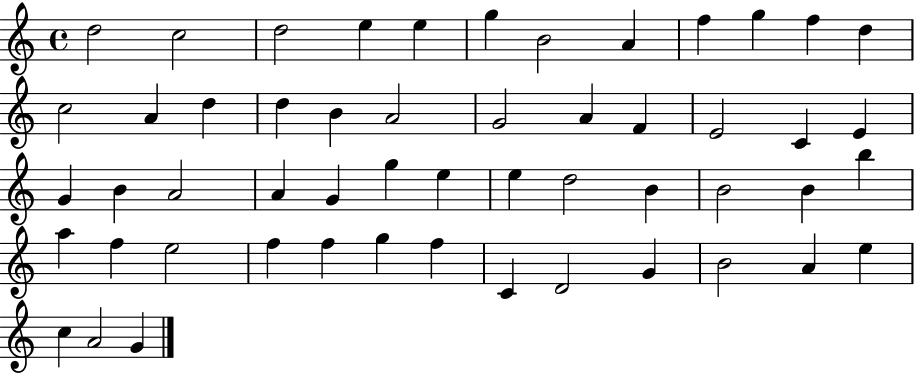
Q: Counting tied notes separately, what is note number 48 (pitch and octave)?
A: B4